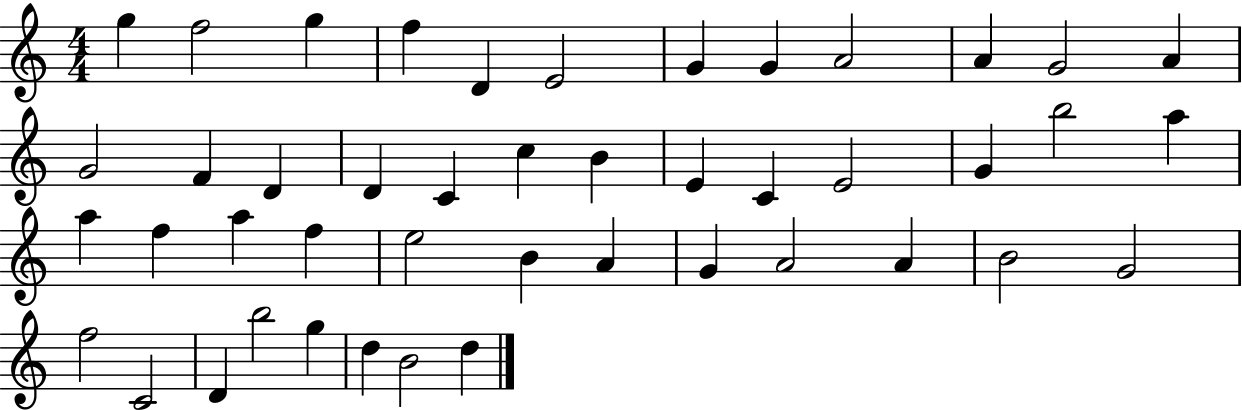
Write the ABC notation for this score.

X:1
T:
M:4/4
L:1/8
K:C
g2 f4 g2 | f2 D2 E4 | G2 G2 A4 | A2 G4 A2 |
G4 F2 D2 | D2 C2 c2 B2 | E2 C2 E4 | G2 b4 a2 |
a2 f2 a2 f2 | e4 B2 A2 | G2 A4 A2 | B4 G4 |
f4 C4 | D2 b4 g2 | d2 B4 d2 |]